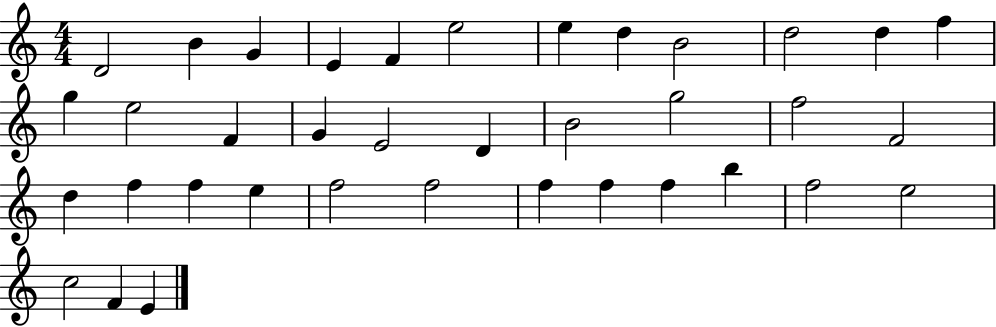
{
  \clef treble
  \numericTimeSignature
  \time 4/4
  \key c \major
  d'2 b'4 g'4 | e'4 f'4 e''2 | e''4 d''4 b'2 | d''2 d''4 f''4 | \break g''4 e''2 f'4 | g'4 e'2 d'4 | b'2 g''2 | f''2 f'2 | \break d''4 f''4 f''4 e''4 | f''2 f''2 | f''4 f''4 f''4 b''4 | f''2 e''2 | \break c''2 f'4 e'4 | \bar "|."
}